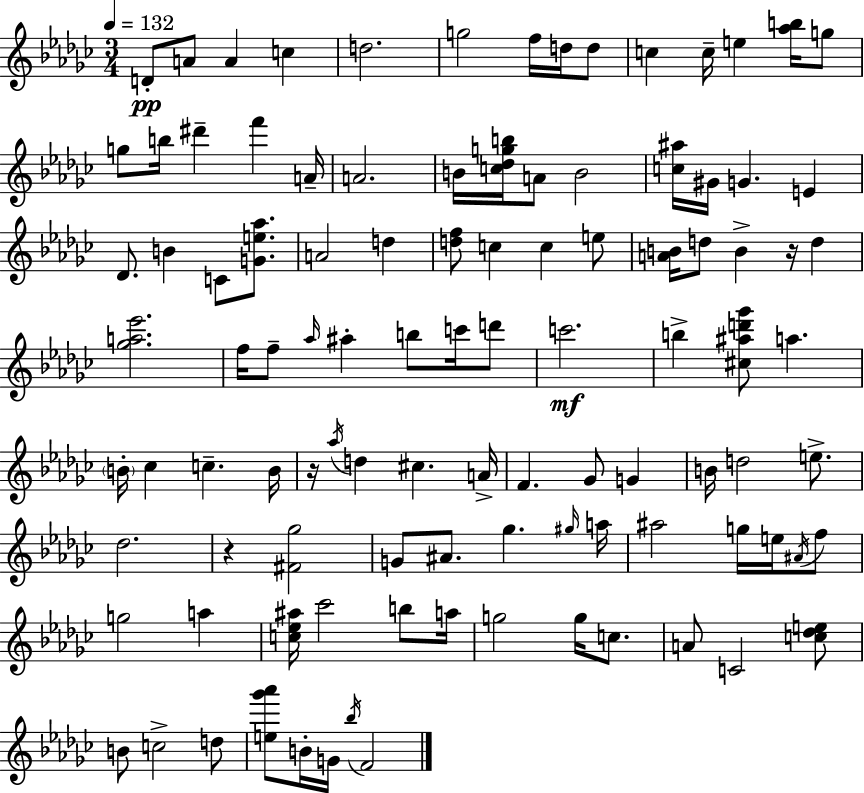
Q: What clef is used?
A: treble